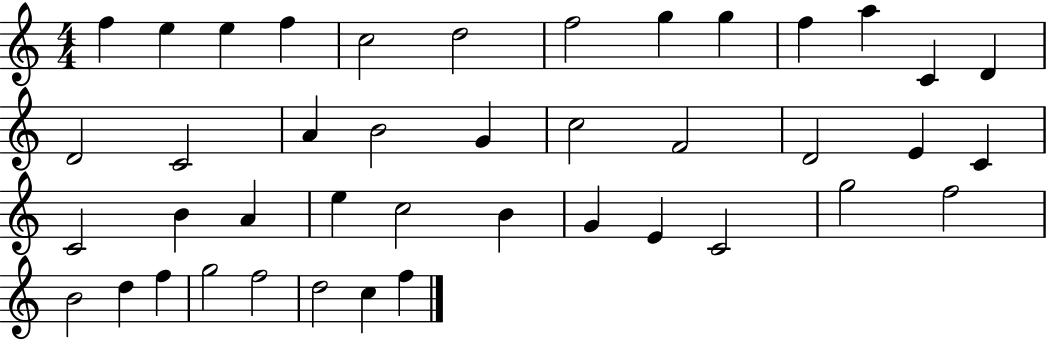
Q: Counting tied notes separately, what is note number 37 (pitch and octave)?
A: F5